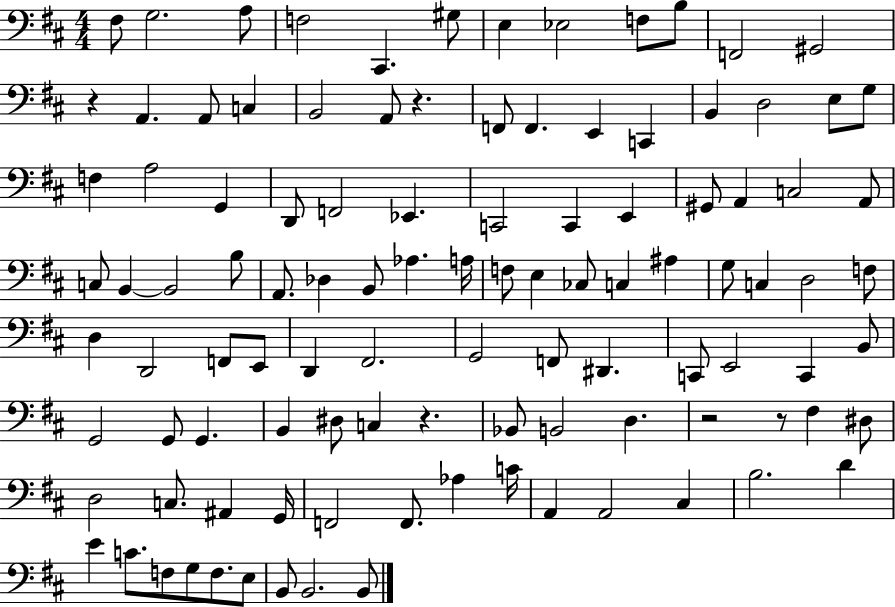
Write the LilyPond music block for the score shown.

{
  \clef bass
  \numericTimeSignature
  \time 4/4
  \key d \major
  fis8 g2. a8 | f2 cis,4. gis8 | e4 ees2 f8 b8 | f,2 gis,2 | \break r4 a,4. a,8 c4 | b,2 a,8 r4. | f,8 f,4. e,4 c,4 | b,4 d2 e8 g8 | \break f4 a2 g,4 | d,8 f,2 ees,4. | c,2 c,4 e,4 | gis,8 a,4 c2 a,8 | \break c8 b,4~ b,2 b8 | a,8. des4 b,8 aes4. a16 | f8 e4 ces8 c4 ais4 | g8 c4 d2 f8 | \break d4 d,2 f,8 e,8 | d,4 fis,2. | g,2 f,8 dis,4. | c,8 e,2 c,4 b,8 | \break g,2 g,8 g,4. | b,4 dis8 c4 r4. | bes,8 b,2 d4. | r2 r8 fis4 dis8 | \break d2 c8. ais,4 g,16 | f,2 f,8. aes4 c'16 | a,4 a,2 cis4 | b2. d'4 | \break e'4 c'8. f8 g8 f8. e8 | b,8 b,2. b,8 | \bar "|."
}